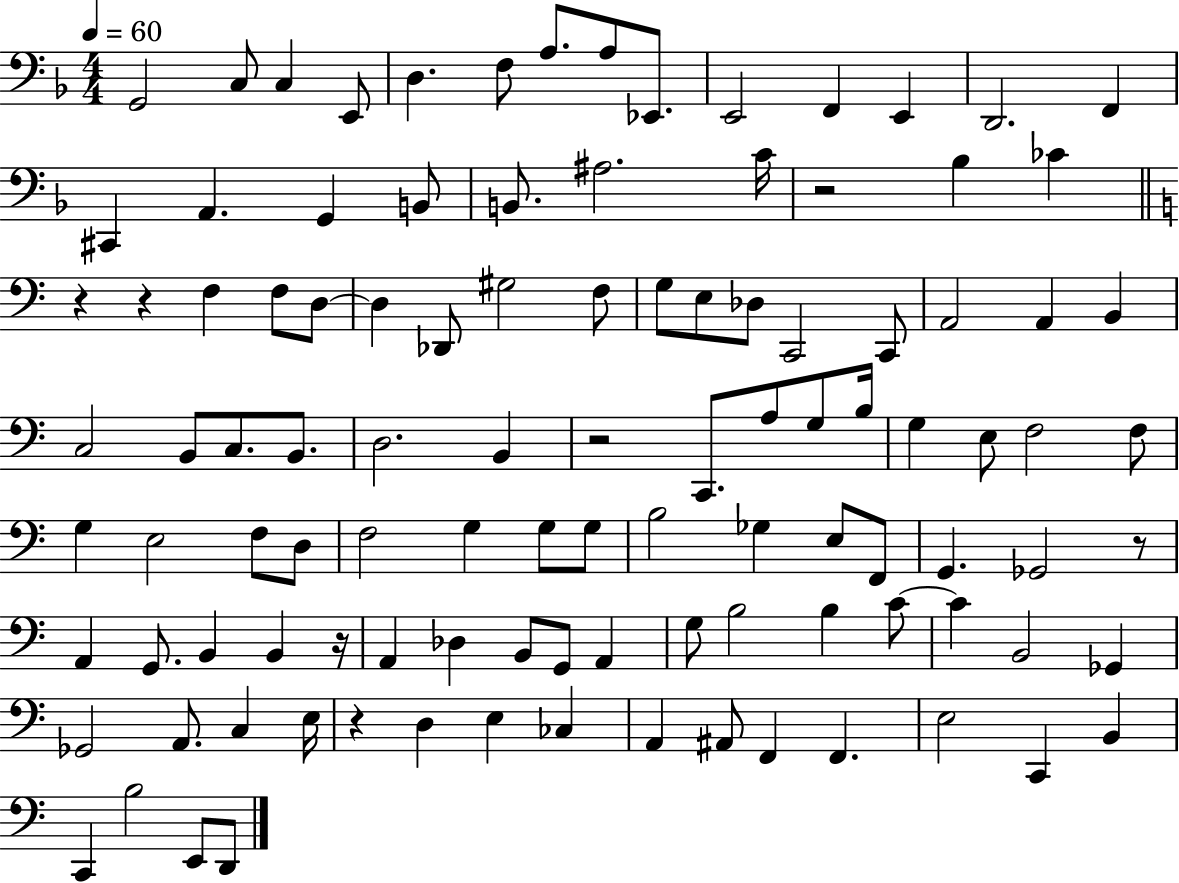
{
  \clef bass
  \numericTimeSignature
  \time 4/4
  \key f \major
  \tempo 4 = 60
  g,2 c8 c4 e,8 | d4. f8 a8. a8 ees,8. | e,2 f,4 e,4 | d,2. f,4 | \break cis,4 a,4. g,4 b,8 | b,8. ais2. c'16 | r2 bes4 ces'4 | \bar "||" \break \key c \major r4 r4 f4 f8 d8~ | d4 des,8 gis2 f8 | g8 e8 des8 c,2 c,8 | a,2 a,4 b,4 | \break c2 b,8 c8. b,8. | d2. b,4 | r2 c,8. a8 g8 b16 | g4 e8 f2 f8 | \break g4 e2 f8 d8 | f2 g4 g8 g8 | b2 ges4 e8 f,8 | g,4. ges,2 r8 | \break a,4 g,8. b,4 b,4 r16 | a,4 des4 b,8 g,8 a,4 | g8 b2 b4 c'8~ | c'4 b,2 ges,4 | \break ges,2 a,8. c4 e16 | r4 d4 e4 ces4 | a,4 ais,8 f,4 f,4. | e2 c,4 b,4 | \break c,4 b2 e,8 d,8 | \bar "|."
}